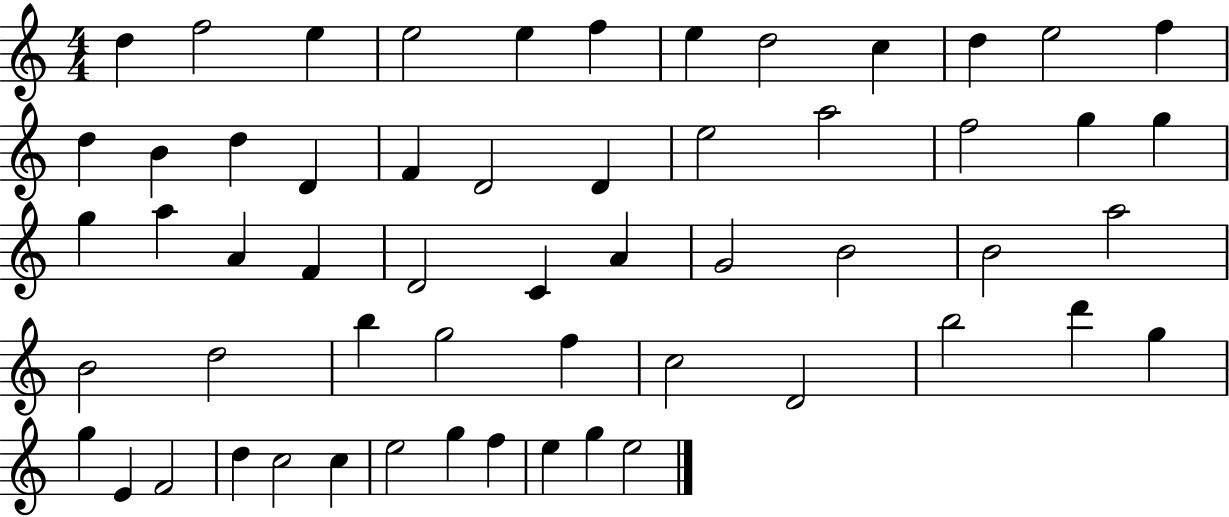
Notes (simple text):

D5/q F5/h E5/q E5/h E5/q F5/q E5/q D5/h C5/q D5/q E5/h F5/q D5/q B4/q D5/q D4/q F4/q D4/h D4/q E5/h A5/h F5/h G5/q G5/q G5/q A5/q A4/q F4/q D4/h C4/q A4/q G4/h B4/h B4/h A5/h B4/h D5/h B5/q G5/h F5/q C5/h D4/h B5/h D6/q G5/q G5/q E4/q F4/h D5/q C5/h C5/q E5/h G5/q F5/q E5/q G5/q E5/h